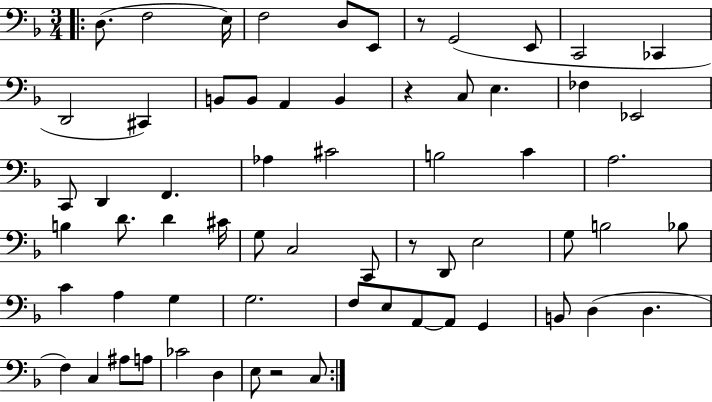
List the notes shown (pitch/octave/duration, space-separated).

D3/e. F3/h E3/s F3/h D3/e E2/e R/e G2/h E2/e C2/h Cb2/q D2/h C#2/q B2/e B2/e A2/q B2/q R/q C3/e E3/q. Fb3/q Eb2/h C2/e D2/q F2/q. Ab3/q C#4/h B3/h C4/q A3/h. B3/q D4/e. D4/q C#4/s G3/e C3/h C2/e R/e D2/e E3/h G3/e B3/h Bb3/e C4/q A3/q G3/q G3/h. F3/e E3/e A2/e A2/e G2/q B2/e D3/q D3/q. F3/q C3/q A#3/e A3/e Cb4/h D3/q E3/e R/h C3/e